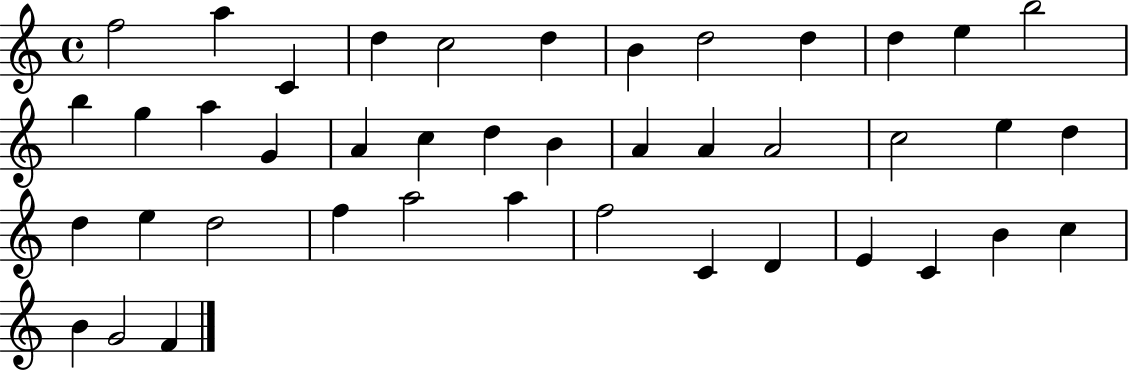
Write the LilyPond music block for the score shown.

{
  \clef treble
  \time 4/4
  \defaultTimeSignature
  \key c \major
  f''2 a''4 c'4 | d''4 c''2 d''4 | b'4 d''2 d''4 | d''4 e''4 b''2 | \break b''4 g''4 a''4 g'4 | a'4 c''4 d''4 b'4 | a'4 a'4 a'2 | c''2 e''4 d''4 | \break d''4 e''4 d''2 | f''4 a''2 a''4 | f''2 c'4 d'4 | e'4 c'4 b'4 c''4 | \break b'4 g'2 f'4 | \bar "|."
}